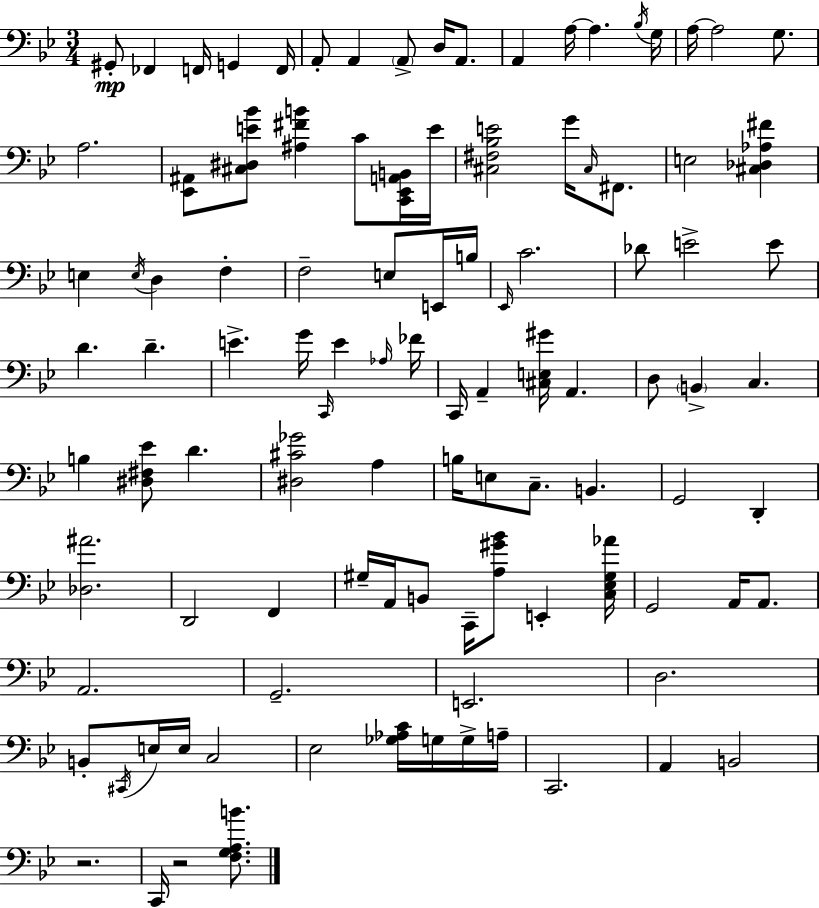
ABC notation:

X:1
T:
M:3/4
L:1/8
K:Bb clef=bass
!mp!.^G,, _F,,2 =F,,/2 =G,,2 =F,,/2 | .A,, A,,2 !accent!A,, D,/2 A,,3/2 | A,,2 A,/2- A,3 {/B,/2} G,/2 | A,/2- A,4 G,3/2 |
A,6 | [E,,^A,,] [^C,^D,=EB] [^A,^F=B]2 =C [=C,,_E,,=A,,=B,,]/2 =E/2 | [^C,^F,B,=E]4 G/2 {^C,/2} ^F,,3/2 | =E,4 [^C,_D,_A,^F]2 |
=E,2 {/=E,/2} D,2 .F,2 | !tenuto!F,4 =E, =E,,/2 =B,/2 | {E,,/2} C6 | _D !accent!=E4 =E |
D3 !tenuto!D3 | !accent!=E3 G/2 {C,,/2} =E2 {_A,/2} _F/2 | C,,/2 !tenuto!A,,2 [^C,=E,^G]/2 A,,3 | D, !accent!=B,,2 C,3 |
=B,2 [^D,^F,E] =D3 | [^D,^C_G]4 A,2 | =B,/2 =E, !tenuto!C,3/2 =B,,3 | G,,4 .D,,2 |
[_D,^A]6 | D,,4 F,,2 | !tenuto!^G,/2 A,,/2 =B,, !tenuto!C,,/2 [A,^G_B] .=E,,2 [C,_E,^G,_A]/2 | G,,4 A,,/2 A,,3/2 |
A,,6 | !tenuto!G,,6 | =E,,6 | D,6 |
.=B,, {/^C,,/2} =E,/2 =E,/2 =C,4 | E,4 [_G,_A,C]/2 =G,/2 !accent!=G,/2 !tenuto!=A,/2 | C,,6 | A,,2 =B,,4 |
z6 | C,,/2 z4 [F,G,A,=B]3/2 |]